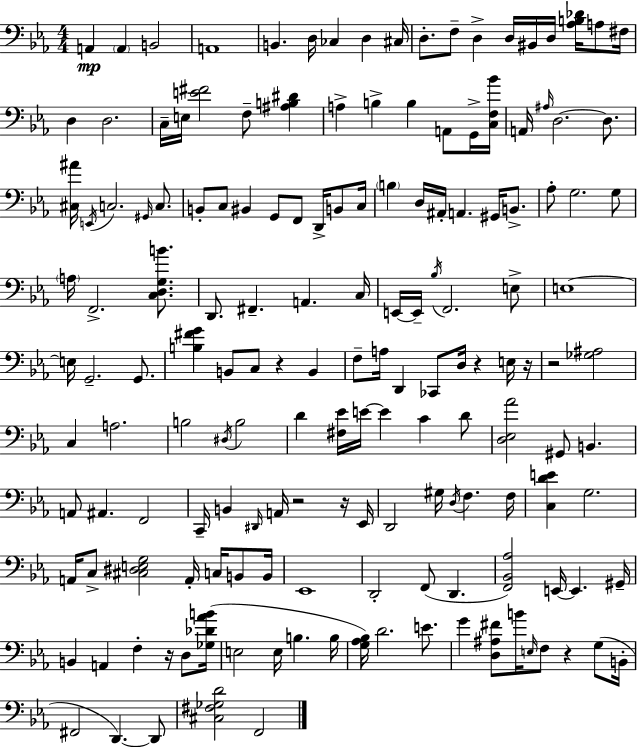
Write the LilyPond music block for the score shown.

{
  \clef bass
  \numericTimeSignature
  \time 4/4
  \key c \minor
  a,4\mp \parenthesize a,4 b,2 | a,1 | b,4. d16 ces4 d4 cis16 | d8.-. f8-- d4-> d16 bis,16 d16 <aes b des'>16 a8 fis16 | \break d4 d2. | c16-- e16 <e' fis'>2 f8-- <ais b dis'>4 | a4-> b4-> b4 a,8 g,16-> <c f bes'>16 | a,16 \grace { ais16 } d2.~ d8. | \break <cis ais'>16 \acciaccatura { e,16 } c2. \grace { gis,16 } c8. | b,8-. c8 bis,4 g,8 f,8 d,16-> b,8 c16 | \parenthesize b4 d16 ais,16-. a,4. gis,16 b,8.-> | aes8-. g2. g8 | \break \parenthesize a16 f,2.-> <c d g b'>8. | d,8. fis,4.-- a,4. c16 | e,16~ e,16-- \acciaccatura { bes16 } f,2. e8-> | e1~ | \break e16 g,2.-- g,8. | <b fis' g'>4 b,8 c8 r4 b,4 | f8-- a16 d,4 ces,8 d16 r4 e16 r16 | r2 <ges ais>2 | \break c4 a2. | b2 \acciaccatura { dis16 } b2 | d'4 <fis ees'>16 e'16~ e'4 c'4 d'8 | <d ees aes'>2 gis,8 b,4. | \break a,8 ais,4. f,2 | c,16-- b,4 \grace { dis,16 } a,16 r2 r16 ees,16 | d,2 gis16 \acciaccatura { d16 } f4. f16 | <c d' e'>4 g2. | \break a,16 c8-> <cis dis e g>2 a,16-. c16 b,8 b,16 | ees,1 | d,2-. f,8( d,4. | <f, bes, aes>2) e,16~ e,4. gis,16-- | \break b,4 a,4 f4-. r16 d8 <ges des' aes' b'>16( | e2 e16 b4. b16 | <g aes bes>16) d'2. e'8. | g'4 <d ais fis'>8 b'16 \grace { e16 } f8 r4 g8( b,16-. | \break fis,2 d,4.~) d,8 | <cis fis ges d'>2 f,2 | \bar "|."
}